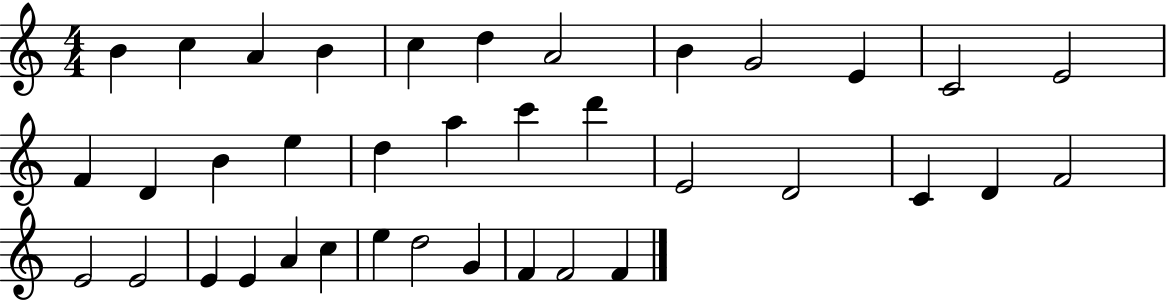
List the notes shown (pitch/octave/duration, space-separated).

B4/q C5/q A4/q B4/q C5/q D5/q A4/h B4/q G4/h E4/q C4/h E4/h F4/q D4/q B4/q E5/q D5/q A5/q C6/q D6/q E4/h D4/h C4/q D4/q F4/h E4/h E4/h E4/q E4/q A4/q C5/q E5/q D5/h G4/q F4/q F4/h F4/q